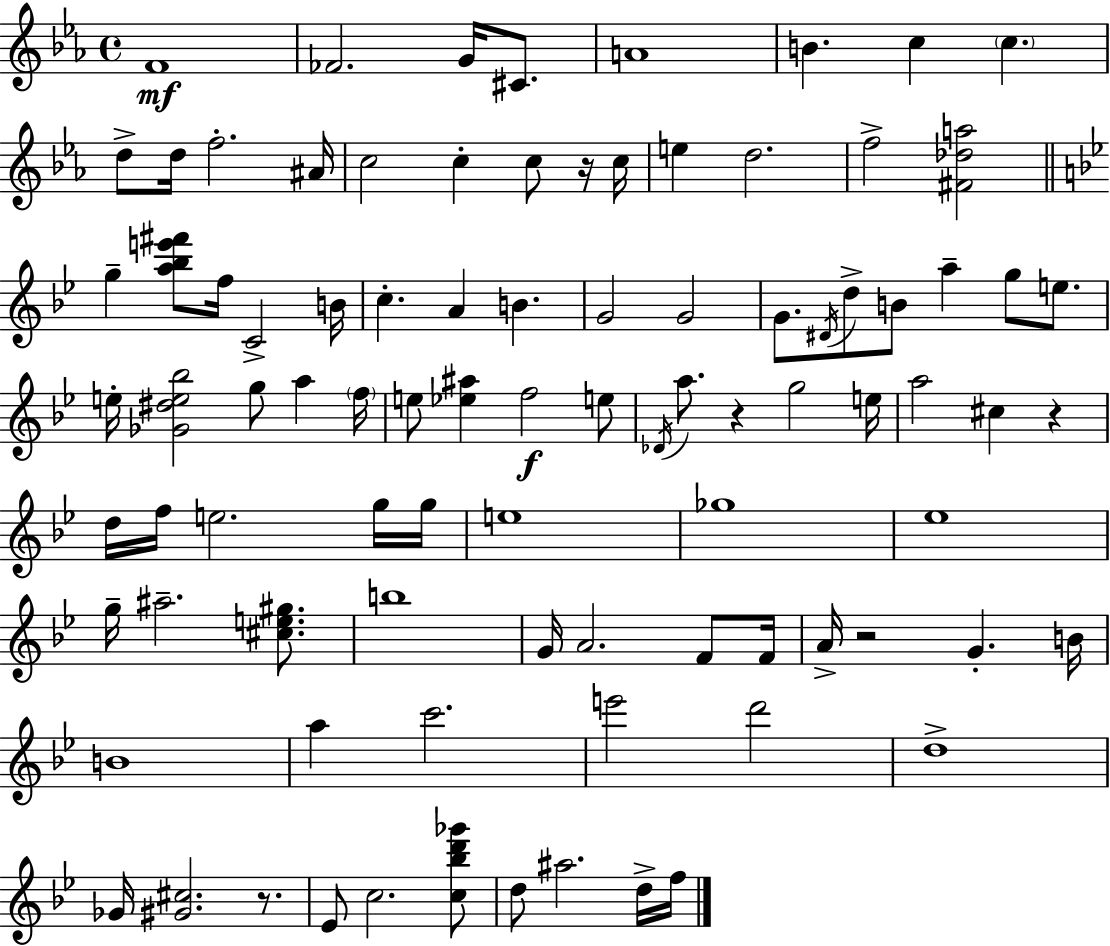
X:1
T:
M:C
L:1/8
K:Cm
!mf!F8 | _F6 G/2 ^C3/2 | =A8 | =B3 c2 c3 |
!accent!d d/2 .f6 ^A/2 | c4 .c2 c z/2 c/2 | =e2 d6 | !accent!f4 [^F_d=a]4 ||
K:Bb
!tenuto!g2 [ab=e'^f'] =f/2 !accent!C4 =B/2 | .c3 A2 =B3 | G4 G4 | G3/2 {/^D/2} !accent!=d =B !tenuto!a2 g =e3/2 |
.=e/2 [_G^d=eb]4 =g a2 f/2 | =e [_e^a]2 !f!f4 =e | {/_D/2} a3/2 z2 g4 =e/2 | a4 ^c2 z2 |
d/2 f/2 =e6 g/2 g/2 | =e8 | _g8 | e8 |
!tenuto!g/2 !tenuto!^a6 [^c=e^g]3/2 | =b8 | G/2 A6 F F/2 | !accent!A/2 z4 .G3 =B/2 |
=B8 | a2 c'6 | =e'4 d'4 | !accent!d8 |
_G/2 [^G^c]6 z3/2 | E c6 [cbd'_g'] | d ^a6 !accent!d/2 f/2 |]